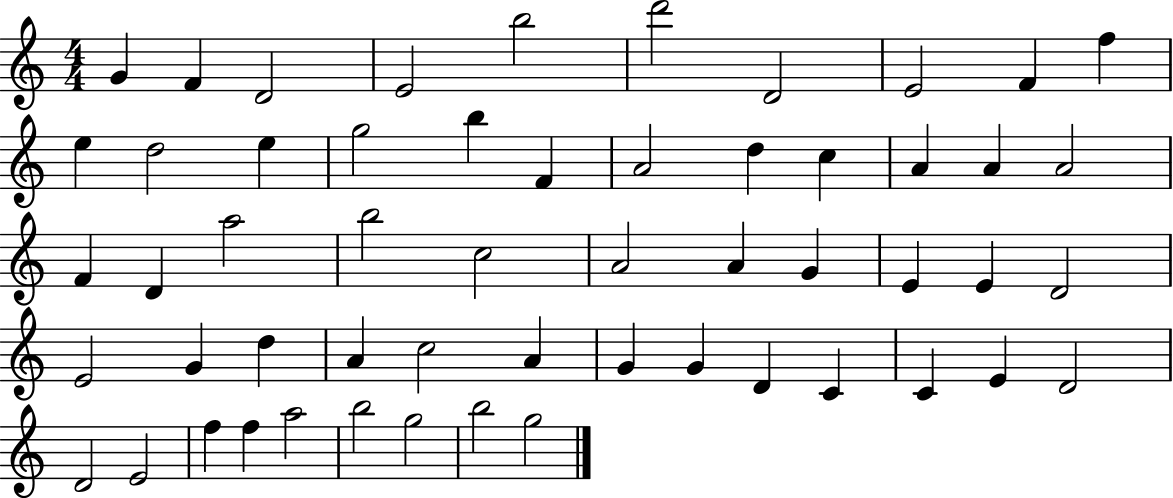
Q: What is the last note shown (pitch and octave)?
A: G5